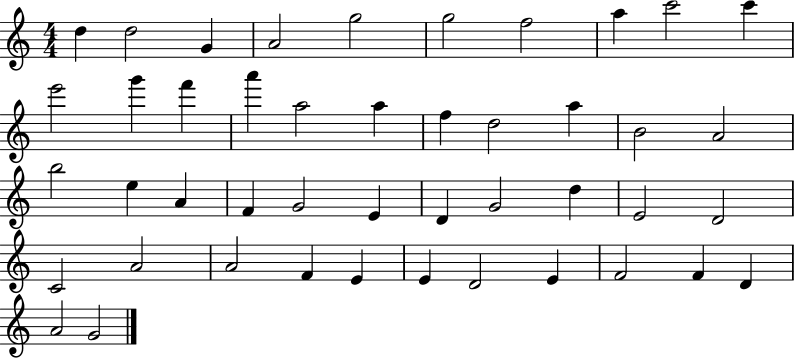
X:1
T:
M:4/4
L:1/8
K:C
d2 d4 G2 | A4 g4 | g4 f4 | a2 c'4 c'2 |
e'4 g'2 f'2 | a'2 a4 a2 | f2 d4 a2 | B4 A4 |
b4 e2 A2 | F2 G4 E2 | D2 G4 d2 | E4 D4 |
C4 A4 | A4 F2 E2 | E2 D4 E2 | F4 F2 D2 |
A4 G4 |]